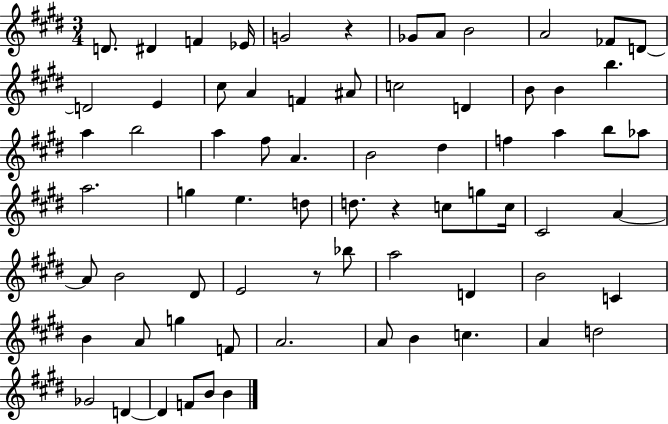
X:1
T:
M:3/4
L:1/8
K:E
=D3/2 ^D2 =F2 _E/2 | =G4 z2 | _G A B4 | A4 _F =D- |
=D4 E2 | c A2 =F2 ^A | =c4 =D2 | B B2 b3 |
a2 b4 | a2 f A3 | B4 d2 | =f2 a2 b _a |
a6 | =g2 e3 =d | =d3/2 z2 =c =g =c/2 | C4 A2- |
A B4 D | E4 z _b | a4 =D2 | B4 =C2 |
B2 A =g2 =F | A6 | A B2 =c3 | A2 =d4 |
_G4 =D2- | =D2 =F B B2 |]